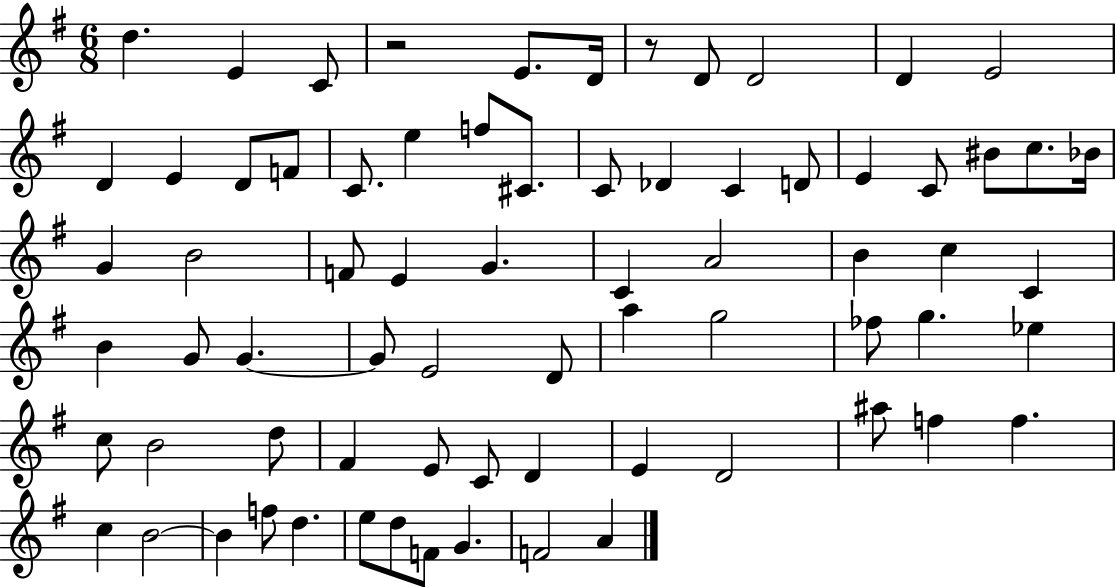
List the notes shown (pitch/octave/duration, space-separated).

D5/q. E4/q C4/e R/h E4/e. D4/s R/e D4/e D4/h D4/q E4/h D4/q E4/q D4/e F4/e C4/e. E5/q F5/e C#4/e. C4/e Db4/q C4/q D4/e E4/q C4/e B#4/e C5/e. Bb4/s G4/q B4/h F4/e E4/q G4/q. C4/q A4/h B4/q C5/q C4/q B4/q G4/e G4/q. G4/e E4/h D4/e A5/q G5/h Fb5/e G5/q. Eb5/q C5/e B4/h D5/e F#4/q E4/e C4/e D4/q E4/q D4/h A#5/e F5/q F5/q. C5/q B4/h B4/q F5/e D5/q. E5/e D5/e F4/e G4/q. F4/h A4/q